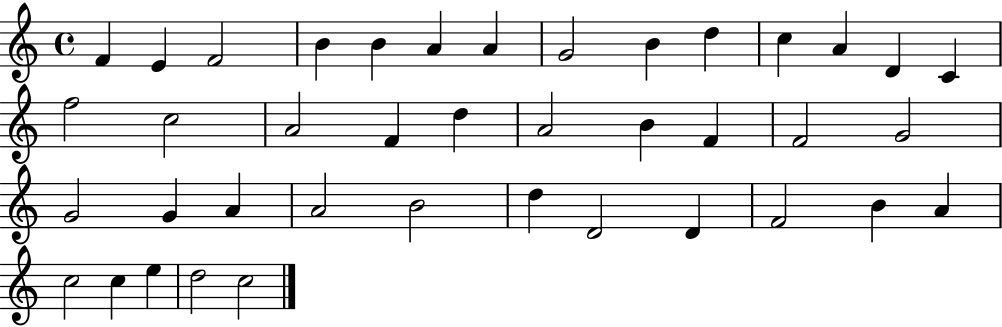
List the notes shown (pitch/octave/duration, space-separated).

F4/q E4/q F4/h B4/q B4/q A4/q A4/q G4/h B4/q D5/q C5/q A4/q D4/q C4/q F5/h C5/h A4/h F4/q D5/q A4/h B4/q F4/q F4/h G4/h G4/h G4/q A4/q A4/h B4/h D5/q D4/h D4/q F4/h B4/q A4/q C5/h C5/q E5/q D5/h C5/h